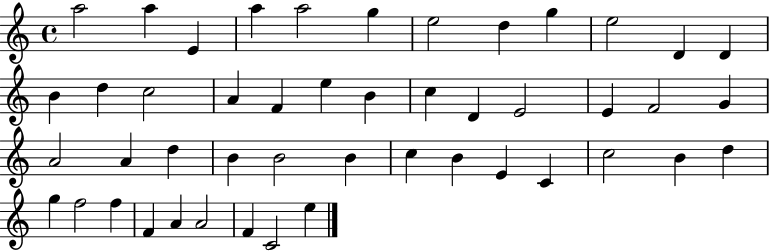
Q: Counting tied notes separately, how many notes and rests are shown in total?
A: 47